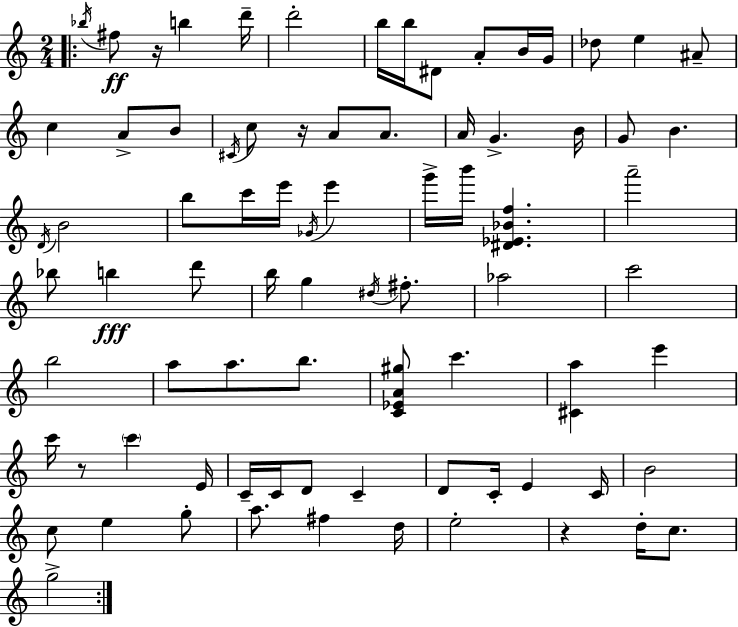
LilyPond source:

{
  \clef treble
  \numericTimeSignature
  \time 2/4
  \key c \major
  \repeat volta 2 { \bar ".|:" \acciaccatura { bes''16 }\ff fis''8 r16 b''4 d'''16-- | d'''2-. | b''16 b''16 dis'8 a'8-. b'16 g'16 | des''8 e''4 ais'8-- | \break c''4 a'8-> b'8 | \acciaccatura { cis'16 } c''8 r16 a'8 a'8. | a'16 g'4.-> b'16 | g'8 b'4. | \break \acciaccatura { d'16 } b'2 | b''8 c'''16 e'''16 \acciaccatura { ges'16 } e'''4 | g'''16-> b'''16 <dis' ees' bes' f''>4. | a'''2-- | \break bes''8 b''4\fff d'''8 | b''16 g''4 \acciaccatura { dis''16 } fis''8.-. | aes''2 | c'''2 | \break b''2 | a''8 a''8. b''8. | <c' ees' a' gis''>8 c'''4. | <cis' a''>4 e'''4 | \break c'''16 r8 \parenthesize c'''4 e'16 | c'16-- c'16 d'8 c'4-- | d'8 c'16-. e'4 c'16 | b'2 | \break c''8 e''4 g''8-. | a''8. fis''4 d''16 | e''2-. | r4 d''16-. c''8. | \break g''2-> | }
}